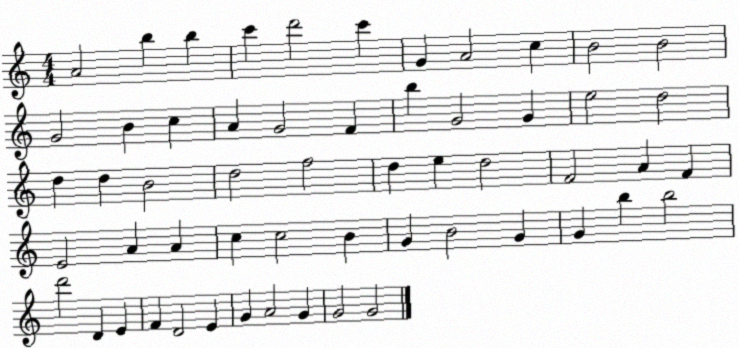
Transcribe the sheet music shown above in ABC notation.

X:1
T:
M:4/4
L:1/8
K:C
A4 b2 b2 | c'2 d'4 c'2 | G2 A4 c2 | B4 B4 |
G4 B2 c2 | A2 G4 F2 | b2 G4 G2 | e4 d4 |
d2 d2 B4 | d4 f4 | d2 e2 d4 | F4 A2 F2 |
E4 A2 A2 | c2 c4 B2 | G2 B4 G2 | G2 b2 b4 |
d'4 D2 E2 | F2 D4 E2 | G2 A4 G2 | G4 G4 |]